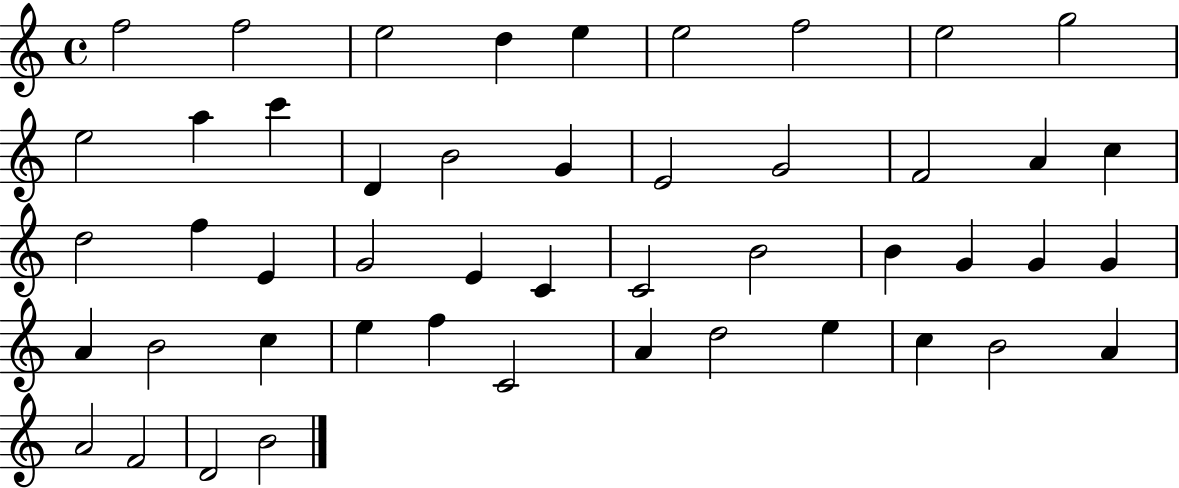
F5/h F5/h E5/h D5/q E5/q E5/h F5/h E5/h G5/h E5/h A5/q C6/q D4/q B4/h G4/q E4/h G4/h F4/h A4/q C5/q D5/h F5/q E4/q G4/h E4/q C4/q C4/h B4/h B4/q G4/q G4/q G4/q A4/q B4/h C5/q E5/q F5/q C4/h A4/q D5/h E5/q C5/q B4/h A4/q A4/h F4/h D4/h B4/h